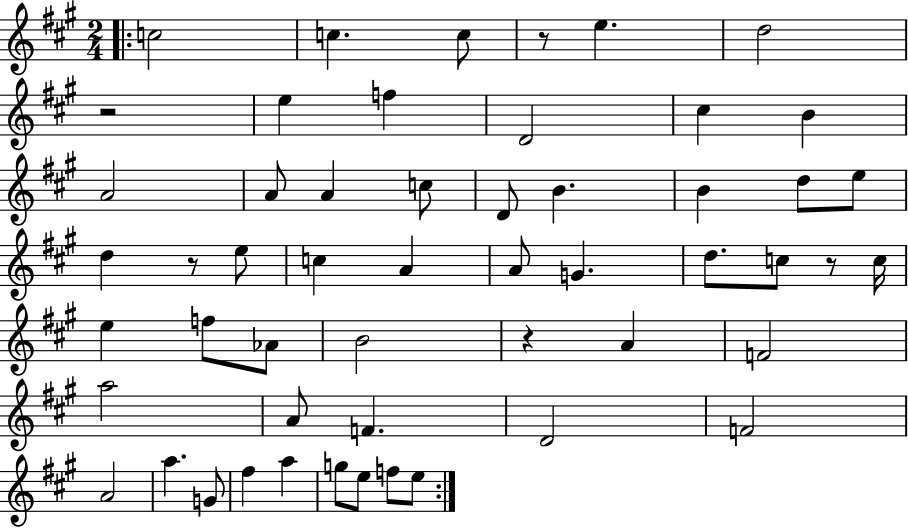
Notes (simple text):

C5/h C5/q. C5/e R/e E5/q. D5/h R/h E5/q F5/q D4/h C#5/q B4/q A4/h A4/e A4/q C5/e D4/e B4/q. B4/q D5/e E5/e D5/q R/e E5/e C5/q A4/q A4/e G4/q. D5/e. C5/e R/e C5/s E5/q F5/e Ab4/e B4/h R/q A4/q F4/h A5/h A4/e F4/q. D4/h F4/h A4/h A5/q. G4/e F#5/q A5/q G5/e E5/e F5/e E5/e